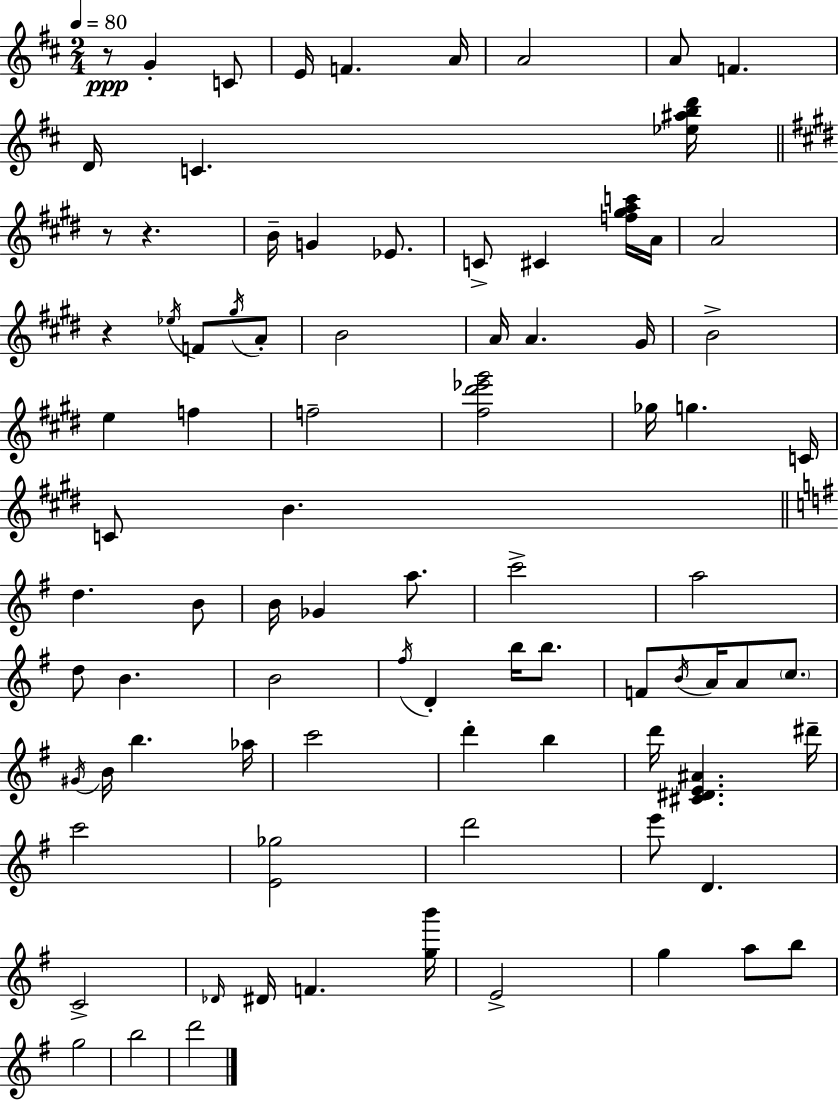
X:1
T:
M:2/4
L:1/8
Q:1/4=80
K:D
!ppp!z .G2 =C | E/2 =F3 A/2 | A4 | A =F3 |
D/2 =C3 [_e^abd']/2 ||
K:E
z z3 | !tenuto!B/2 =G2 _E3/2 | !accent!=C ^C2 [=fga=c']/2 A/2 | A4 |
z2 {/_e/2} =F {/g/2} .A | B4 | A/2 A3 G/2 | !accent!B4 |
e2 =f2 | !tenuto!=f4 | [fd'_e'g']4 | _g/2 =g3 =C/2 |
=C B3 ||
K:G
d3 B | B/2 _G2 a3/2 | !accent!c'4 | a4 |
d B3 | B4 | {/f/2} .D2 b/2 b3/2 | =F {/B/2} A/2 A c3/2 |
{/^G/2} B/2 b3 _a/2 | c'4 | .d'2 b2 | d'/2 [^C^DE^A]3 !tenuto!^d'/2 |
c'4 | [E_g]4 | d'4 | e' D3 |
!accent!C4 | {_D/2} ^D/2 =F3 [gb']/2 | !accent!E4 | g2 a b |
g4 | b4 | d'4 |]